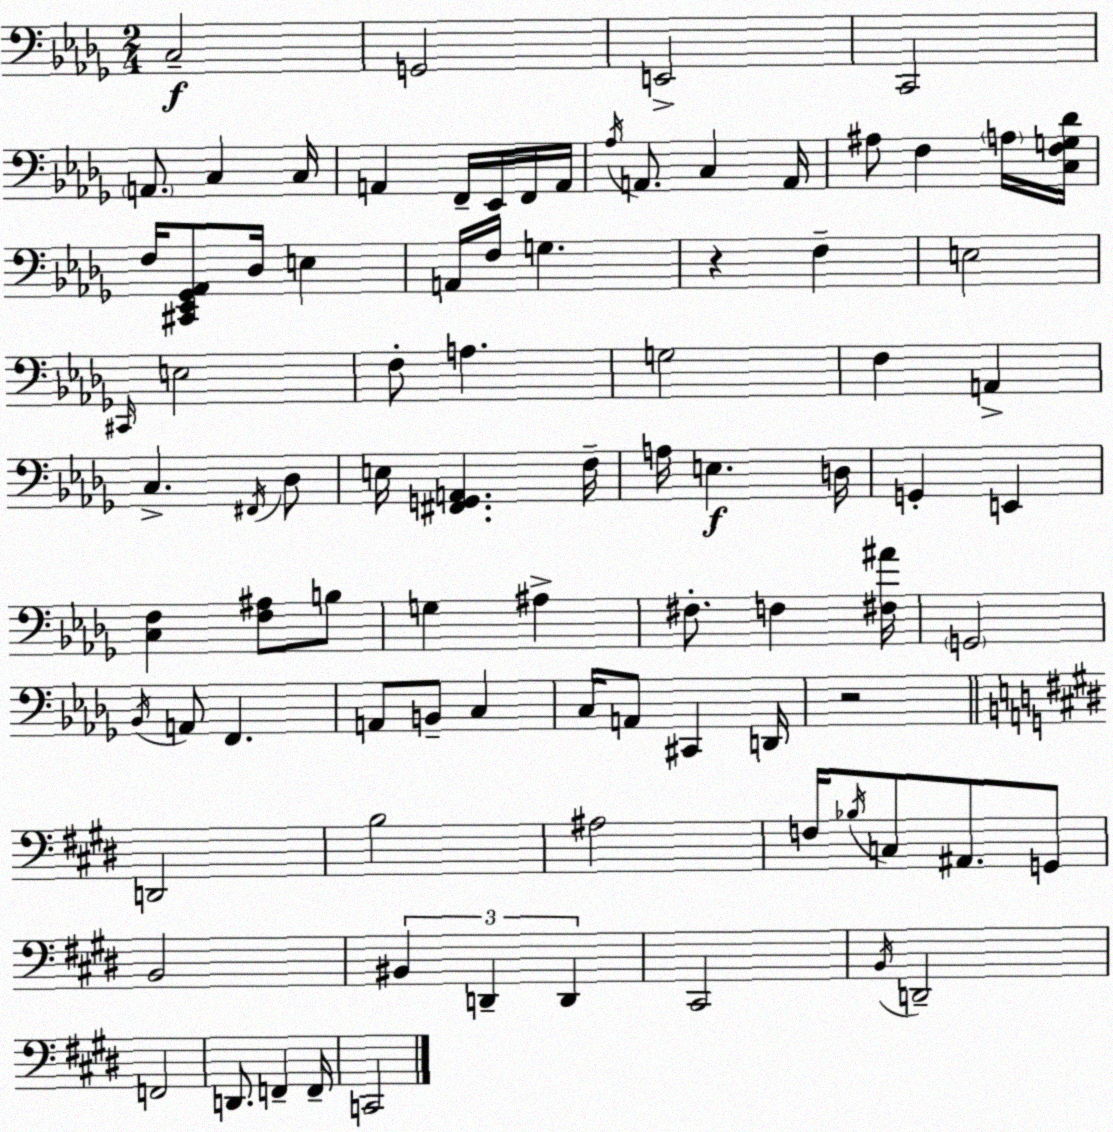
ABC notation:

X:1
T:
M:2/4
L:1/8
K:Bbm clef=bass
!f!!tenuto!C,4 | =G,,4 | !accent!=E,,4 | C,,4 |
=A,,3/2 C,2 C,/2 | =A,,2 !tenuto!F,,/2 E,,/2 F,,/2 =A,,/2 | {/A,/2} =A,,3/2 C,2 =A,,/2 | ^A, F,2 =A,/2 [C,F,=G,D]/2 |
F,/2 [^C,,E,,G,,A,,] D,/2 =E,2 | =A,,/2 F,/2 =G,3 | z2 !tenuto!F,2 | =E,4 |
{^C,,/2} =E,4 | .F, =A,3 | =G,4 | F,2 !accent!=A,,2 |
!accent!C,3 {/^F,,/2} D, | =E,/2 [^F,,=G,,=A,,]3 !tenuto!=F,/2 | =A,/2 !f!=E,3 =D,/2 | .=G,,2 =E,,2 |
[C,F,]2 [F,^A,] =B, | =G,2 !accent!^A,2 | .^F,3/2 =F,2 [^F,^A]/2 | =G,,4 |
{/B,,/2} =A,, F,,3 | =A,, !tenuto!=B,, C,2 | C,/2 =A,, ^C,,2 =D,,/2 | z4 ||
K:E clef=bass
=D,,4 | B,4 | ^A,4 | =F,/2 {/_B,/2} =C, ^A,,3/2 =G,, |
B,,4 | (3^B,,2 !tenuto!=D,,2 =D,,2 | C,,4 | {/B,,/2} !tenuto!=D,,4 |
=F,,4 | =D,,3/2 !tenuto!=F,,2 !tenuto!=F,,/2 | =C,,4 |]